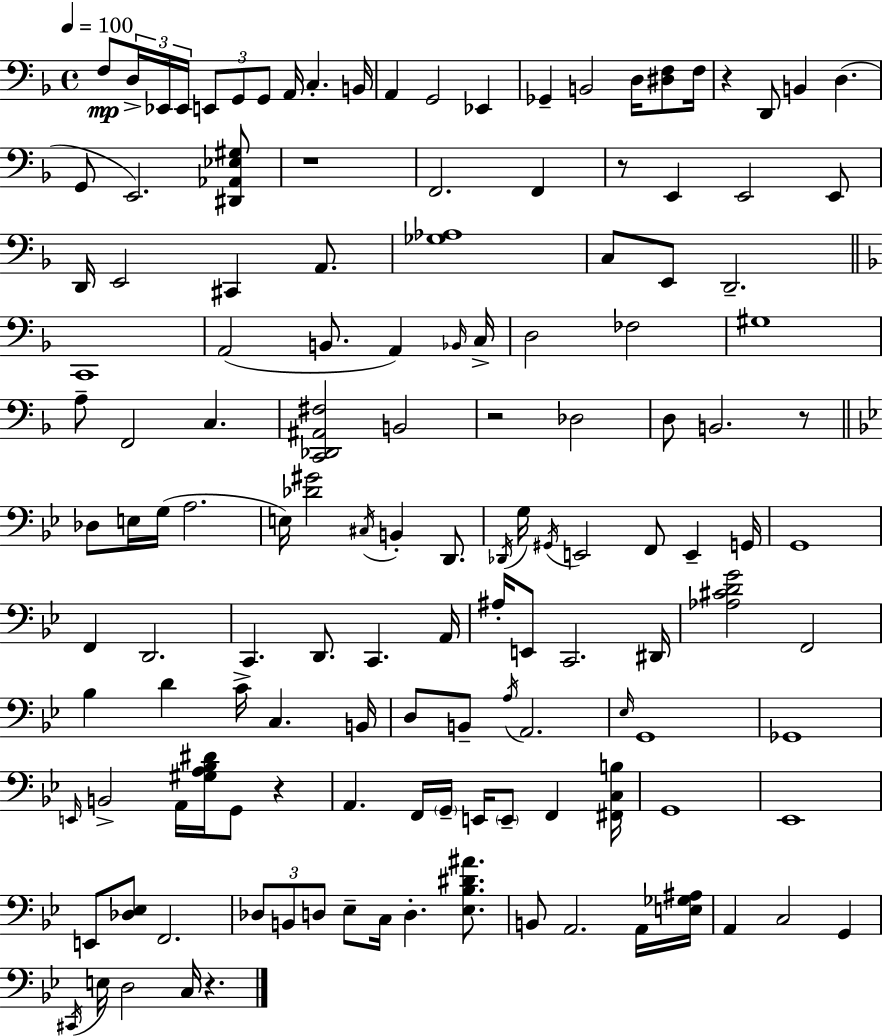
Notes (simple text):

F3/e 3(D3/s Eb2/s Eb2/s) 3(E2/e G2/e G2/e) A2/s C3/q. B2/s A2/q G2/h Eb2/q Gb2/q B2/h D3/s [D#3,F3]/e F3/s R/q D2/e B2/q D3/q. G2/e E2/h. [D#2,Ab2,Eb3,G#3]/e R/w F2/h. F2/q R/e E2/q E2/h E2/e D2/s E2/h C#2/q A2/e. [Gb3,Ab3]/w C3/e E2/e D2/h. C2/w A2/h B2/e. A2/q {Bb2/s} C3/s D3/h Fb3/h G#3/w A3/e F2/h C3/q. [C2,Db2,A#2,F#3]/h B2/h R/h Db3/h D3/e B2/h. R/e Db3/e E3/s G3/s A3/h. E3/s [Db4,G#4]/h {C#3/s} B2/q D2/e. {Db2/s} G3/s {G#2/s} E2/h F2/e E2/q G2/s G2/w F2/q D2/h. C2/q. D2/e. C2/q. A2/s A#3/s E2/e C2/h. D#2/s [Ab3,C#4,D4,G4]/h F2/h Bb3/q D4/q C4/s C3/q. B2/s D3/e B2/e {A3/s} A2/h. {Eb3/s} G2/w Gb2/w {E2/s} B2/h A2/s [G#3,A3,Bb3,D#4]/s G2/e R/q A2/q. F2/s G2/s E2/s E2/e F2/q [F#2,C3,B3]/s G2/w Eb2/w E2/e [Db3,Eb3]/e F2/h. 3(Db3/e B2/e D3/e) Eb3/e C3/s D3/q. [Eb3,Bb3,D#4,A#4]/e. B2/e A2/h. A2/s [E3,Gb3,A#3]/s A2/q C3/h G2/q {C#2/s} E3/s D3/h C3/s R/q.